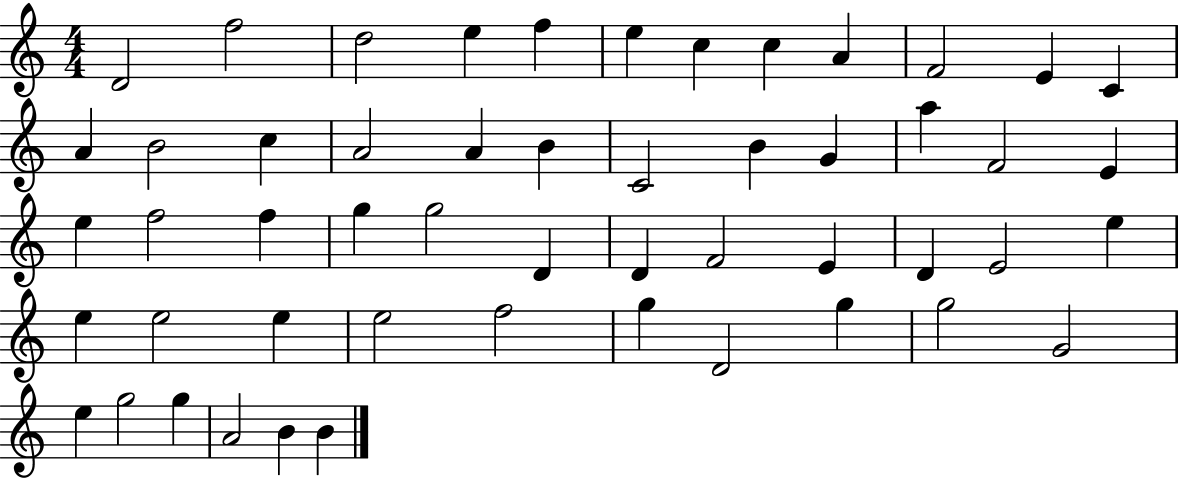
D4/h F5/h D5/h E5/q F5/q E5/q C5/q C5/q A4/q F4/h E4/q C4/q A4/q B4/h C5/q A4/h A4/q B4/q C4/h B4/q G4/q A5/q F4/h E4/q E5/q F5/h F5/q G5/q G5/h D4/q D4/q F4/h E4/q D4/q E4/h E5/q E5/q E5/h E5/q E5/h F5/h G5/q D4/h G5/q G5/h G4/h E5/q G5/h G5/q A4/h B4/q B4/q